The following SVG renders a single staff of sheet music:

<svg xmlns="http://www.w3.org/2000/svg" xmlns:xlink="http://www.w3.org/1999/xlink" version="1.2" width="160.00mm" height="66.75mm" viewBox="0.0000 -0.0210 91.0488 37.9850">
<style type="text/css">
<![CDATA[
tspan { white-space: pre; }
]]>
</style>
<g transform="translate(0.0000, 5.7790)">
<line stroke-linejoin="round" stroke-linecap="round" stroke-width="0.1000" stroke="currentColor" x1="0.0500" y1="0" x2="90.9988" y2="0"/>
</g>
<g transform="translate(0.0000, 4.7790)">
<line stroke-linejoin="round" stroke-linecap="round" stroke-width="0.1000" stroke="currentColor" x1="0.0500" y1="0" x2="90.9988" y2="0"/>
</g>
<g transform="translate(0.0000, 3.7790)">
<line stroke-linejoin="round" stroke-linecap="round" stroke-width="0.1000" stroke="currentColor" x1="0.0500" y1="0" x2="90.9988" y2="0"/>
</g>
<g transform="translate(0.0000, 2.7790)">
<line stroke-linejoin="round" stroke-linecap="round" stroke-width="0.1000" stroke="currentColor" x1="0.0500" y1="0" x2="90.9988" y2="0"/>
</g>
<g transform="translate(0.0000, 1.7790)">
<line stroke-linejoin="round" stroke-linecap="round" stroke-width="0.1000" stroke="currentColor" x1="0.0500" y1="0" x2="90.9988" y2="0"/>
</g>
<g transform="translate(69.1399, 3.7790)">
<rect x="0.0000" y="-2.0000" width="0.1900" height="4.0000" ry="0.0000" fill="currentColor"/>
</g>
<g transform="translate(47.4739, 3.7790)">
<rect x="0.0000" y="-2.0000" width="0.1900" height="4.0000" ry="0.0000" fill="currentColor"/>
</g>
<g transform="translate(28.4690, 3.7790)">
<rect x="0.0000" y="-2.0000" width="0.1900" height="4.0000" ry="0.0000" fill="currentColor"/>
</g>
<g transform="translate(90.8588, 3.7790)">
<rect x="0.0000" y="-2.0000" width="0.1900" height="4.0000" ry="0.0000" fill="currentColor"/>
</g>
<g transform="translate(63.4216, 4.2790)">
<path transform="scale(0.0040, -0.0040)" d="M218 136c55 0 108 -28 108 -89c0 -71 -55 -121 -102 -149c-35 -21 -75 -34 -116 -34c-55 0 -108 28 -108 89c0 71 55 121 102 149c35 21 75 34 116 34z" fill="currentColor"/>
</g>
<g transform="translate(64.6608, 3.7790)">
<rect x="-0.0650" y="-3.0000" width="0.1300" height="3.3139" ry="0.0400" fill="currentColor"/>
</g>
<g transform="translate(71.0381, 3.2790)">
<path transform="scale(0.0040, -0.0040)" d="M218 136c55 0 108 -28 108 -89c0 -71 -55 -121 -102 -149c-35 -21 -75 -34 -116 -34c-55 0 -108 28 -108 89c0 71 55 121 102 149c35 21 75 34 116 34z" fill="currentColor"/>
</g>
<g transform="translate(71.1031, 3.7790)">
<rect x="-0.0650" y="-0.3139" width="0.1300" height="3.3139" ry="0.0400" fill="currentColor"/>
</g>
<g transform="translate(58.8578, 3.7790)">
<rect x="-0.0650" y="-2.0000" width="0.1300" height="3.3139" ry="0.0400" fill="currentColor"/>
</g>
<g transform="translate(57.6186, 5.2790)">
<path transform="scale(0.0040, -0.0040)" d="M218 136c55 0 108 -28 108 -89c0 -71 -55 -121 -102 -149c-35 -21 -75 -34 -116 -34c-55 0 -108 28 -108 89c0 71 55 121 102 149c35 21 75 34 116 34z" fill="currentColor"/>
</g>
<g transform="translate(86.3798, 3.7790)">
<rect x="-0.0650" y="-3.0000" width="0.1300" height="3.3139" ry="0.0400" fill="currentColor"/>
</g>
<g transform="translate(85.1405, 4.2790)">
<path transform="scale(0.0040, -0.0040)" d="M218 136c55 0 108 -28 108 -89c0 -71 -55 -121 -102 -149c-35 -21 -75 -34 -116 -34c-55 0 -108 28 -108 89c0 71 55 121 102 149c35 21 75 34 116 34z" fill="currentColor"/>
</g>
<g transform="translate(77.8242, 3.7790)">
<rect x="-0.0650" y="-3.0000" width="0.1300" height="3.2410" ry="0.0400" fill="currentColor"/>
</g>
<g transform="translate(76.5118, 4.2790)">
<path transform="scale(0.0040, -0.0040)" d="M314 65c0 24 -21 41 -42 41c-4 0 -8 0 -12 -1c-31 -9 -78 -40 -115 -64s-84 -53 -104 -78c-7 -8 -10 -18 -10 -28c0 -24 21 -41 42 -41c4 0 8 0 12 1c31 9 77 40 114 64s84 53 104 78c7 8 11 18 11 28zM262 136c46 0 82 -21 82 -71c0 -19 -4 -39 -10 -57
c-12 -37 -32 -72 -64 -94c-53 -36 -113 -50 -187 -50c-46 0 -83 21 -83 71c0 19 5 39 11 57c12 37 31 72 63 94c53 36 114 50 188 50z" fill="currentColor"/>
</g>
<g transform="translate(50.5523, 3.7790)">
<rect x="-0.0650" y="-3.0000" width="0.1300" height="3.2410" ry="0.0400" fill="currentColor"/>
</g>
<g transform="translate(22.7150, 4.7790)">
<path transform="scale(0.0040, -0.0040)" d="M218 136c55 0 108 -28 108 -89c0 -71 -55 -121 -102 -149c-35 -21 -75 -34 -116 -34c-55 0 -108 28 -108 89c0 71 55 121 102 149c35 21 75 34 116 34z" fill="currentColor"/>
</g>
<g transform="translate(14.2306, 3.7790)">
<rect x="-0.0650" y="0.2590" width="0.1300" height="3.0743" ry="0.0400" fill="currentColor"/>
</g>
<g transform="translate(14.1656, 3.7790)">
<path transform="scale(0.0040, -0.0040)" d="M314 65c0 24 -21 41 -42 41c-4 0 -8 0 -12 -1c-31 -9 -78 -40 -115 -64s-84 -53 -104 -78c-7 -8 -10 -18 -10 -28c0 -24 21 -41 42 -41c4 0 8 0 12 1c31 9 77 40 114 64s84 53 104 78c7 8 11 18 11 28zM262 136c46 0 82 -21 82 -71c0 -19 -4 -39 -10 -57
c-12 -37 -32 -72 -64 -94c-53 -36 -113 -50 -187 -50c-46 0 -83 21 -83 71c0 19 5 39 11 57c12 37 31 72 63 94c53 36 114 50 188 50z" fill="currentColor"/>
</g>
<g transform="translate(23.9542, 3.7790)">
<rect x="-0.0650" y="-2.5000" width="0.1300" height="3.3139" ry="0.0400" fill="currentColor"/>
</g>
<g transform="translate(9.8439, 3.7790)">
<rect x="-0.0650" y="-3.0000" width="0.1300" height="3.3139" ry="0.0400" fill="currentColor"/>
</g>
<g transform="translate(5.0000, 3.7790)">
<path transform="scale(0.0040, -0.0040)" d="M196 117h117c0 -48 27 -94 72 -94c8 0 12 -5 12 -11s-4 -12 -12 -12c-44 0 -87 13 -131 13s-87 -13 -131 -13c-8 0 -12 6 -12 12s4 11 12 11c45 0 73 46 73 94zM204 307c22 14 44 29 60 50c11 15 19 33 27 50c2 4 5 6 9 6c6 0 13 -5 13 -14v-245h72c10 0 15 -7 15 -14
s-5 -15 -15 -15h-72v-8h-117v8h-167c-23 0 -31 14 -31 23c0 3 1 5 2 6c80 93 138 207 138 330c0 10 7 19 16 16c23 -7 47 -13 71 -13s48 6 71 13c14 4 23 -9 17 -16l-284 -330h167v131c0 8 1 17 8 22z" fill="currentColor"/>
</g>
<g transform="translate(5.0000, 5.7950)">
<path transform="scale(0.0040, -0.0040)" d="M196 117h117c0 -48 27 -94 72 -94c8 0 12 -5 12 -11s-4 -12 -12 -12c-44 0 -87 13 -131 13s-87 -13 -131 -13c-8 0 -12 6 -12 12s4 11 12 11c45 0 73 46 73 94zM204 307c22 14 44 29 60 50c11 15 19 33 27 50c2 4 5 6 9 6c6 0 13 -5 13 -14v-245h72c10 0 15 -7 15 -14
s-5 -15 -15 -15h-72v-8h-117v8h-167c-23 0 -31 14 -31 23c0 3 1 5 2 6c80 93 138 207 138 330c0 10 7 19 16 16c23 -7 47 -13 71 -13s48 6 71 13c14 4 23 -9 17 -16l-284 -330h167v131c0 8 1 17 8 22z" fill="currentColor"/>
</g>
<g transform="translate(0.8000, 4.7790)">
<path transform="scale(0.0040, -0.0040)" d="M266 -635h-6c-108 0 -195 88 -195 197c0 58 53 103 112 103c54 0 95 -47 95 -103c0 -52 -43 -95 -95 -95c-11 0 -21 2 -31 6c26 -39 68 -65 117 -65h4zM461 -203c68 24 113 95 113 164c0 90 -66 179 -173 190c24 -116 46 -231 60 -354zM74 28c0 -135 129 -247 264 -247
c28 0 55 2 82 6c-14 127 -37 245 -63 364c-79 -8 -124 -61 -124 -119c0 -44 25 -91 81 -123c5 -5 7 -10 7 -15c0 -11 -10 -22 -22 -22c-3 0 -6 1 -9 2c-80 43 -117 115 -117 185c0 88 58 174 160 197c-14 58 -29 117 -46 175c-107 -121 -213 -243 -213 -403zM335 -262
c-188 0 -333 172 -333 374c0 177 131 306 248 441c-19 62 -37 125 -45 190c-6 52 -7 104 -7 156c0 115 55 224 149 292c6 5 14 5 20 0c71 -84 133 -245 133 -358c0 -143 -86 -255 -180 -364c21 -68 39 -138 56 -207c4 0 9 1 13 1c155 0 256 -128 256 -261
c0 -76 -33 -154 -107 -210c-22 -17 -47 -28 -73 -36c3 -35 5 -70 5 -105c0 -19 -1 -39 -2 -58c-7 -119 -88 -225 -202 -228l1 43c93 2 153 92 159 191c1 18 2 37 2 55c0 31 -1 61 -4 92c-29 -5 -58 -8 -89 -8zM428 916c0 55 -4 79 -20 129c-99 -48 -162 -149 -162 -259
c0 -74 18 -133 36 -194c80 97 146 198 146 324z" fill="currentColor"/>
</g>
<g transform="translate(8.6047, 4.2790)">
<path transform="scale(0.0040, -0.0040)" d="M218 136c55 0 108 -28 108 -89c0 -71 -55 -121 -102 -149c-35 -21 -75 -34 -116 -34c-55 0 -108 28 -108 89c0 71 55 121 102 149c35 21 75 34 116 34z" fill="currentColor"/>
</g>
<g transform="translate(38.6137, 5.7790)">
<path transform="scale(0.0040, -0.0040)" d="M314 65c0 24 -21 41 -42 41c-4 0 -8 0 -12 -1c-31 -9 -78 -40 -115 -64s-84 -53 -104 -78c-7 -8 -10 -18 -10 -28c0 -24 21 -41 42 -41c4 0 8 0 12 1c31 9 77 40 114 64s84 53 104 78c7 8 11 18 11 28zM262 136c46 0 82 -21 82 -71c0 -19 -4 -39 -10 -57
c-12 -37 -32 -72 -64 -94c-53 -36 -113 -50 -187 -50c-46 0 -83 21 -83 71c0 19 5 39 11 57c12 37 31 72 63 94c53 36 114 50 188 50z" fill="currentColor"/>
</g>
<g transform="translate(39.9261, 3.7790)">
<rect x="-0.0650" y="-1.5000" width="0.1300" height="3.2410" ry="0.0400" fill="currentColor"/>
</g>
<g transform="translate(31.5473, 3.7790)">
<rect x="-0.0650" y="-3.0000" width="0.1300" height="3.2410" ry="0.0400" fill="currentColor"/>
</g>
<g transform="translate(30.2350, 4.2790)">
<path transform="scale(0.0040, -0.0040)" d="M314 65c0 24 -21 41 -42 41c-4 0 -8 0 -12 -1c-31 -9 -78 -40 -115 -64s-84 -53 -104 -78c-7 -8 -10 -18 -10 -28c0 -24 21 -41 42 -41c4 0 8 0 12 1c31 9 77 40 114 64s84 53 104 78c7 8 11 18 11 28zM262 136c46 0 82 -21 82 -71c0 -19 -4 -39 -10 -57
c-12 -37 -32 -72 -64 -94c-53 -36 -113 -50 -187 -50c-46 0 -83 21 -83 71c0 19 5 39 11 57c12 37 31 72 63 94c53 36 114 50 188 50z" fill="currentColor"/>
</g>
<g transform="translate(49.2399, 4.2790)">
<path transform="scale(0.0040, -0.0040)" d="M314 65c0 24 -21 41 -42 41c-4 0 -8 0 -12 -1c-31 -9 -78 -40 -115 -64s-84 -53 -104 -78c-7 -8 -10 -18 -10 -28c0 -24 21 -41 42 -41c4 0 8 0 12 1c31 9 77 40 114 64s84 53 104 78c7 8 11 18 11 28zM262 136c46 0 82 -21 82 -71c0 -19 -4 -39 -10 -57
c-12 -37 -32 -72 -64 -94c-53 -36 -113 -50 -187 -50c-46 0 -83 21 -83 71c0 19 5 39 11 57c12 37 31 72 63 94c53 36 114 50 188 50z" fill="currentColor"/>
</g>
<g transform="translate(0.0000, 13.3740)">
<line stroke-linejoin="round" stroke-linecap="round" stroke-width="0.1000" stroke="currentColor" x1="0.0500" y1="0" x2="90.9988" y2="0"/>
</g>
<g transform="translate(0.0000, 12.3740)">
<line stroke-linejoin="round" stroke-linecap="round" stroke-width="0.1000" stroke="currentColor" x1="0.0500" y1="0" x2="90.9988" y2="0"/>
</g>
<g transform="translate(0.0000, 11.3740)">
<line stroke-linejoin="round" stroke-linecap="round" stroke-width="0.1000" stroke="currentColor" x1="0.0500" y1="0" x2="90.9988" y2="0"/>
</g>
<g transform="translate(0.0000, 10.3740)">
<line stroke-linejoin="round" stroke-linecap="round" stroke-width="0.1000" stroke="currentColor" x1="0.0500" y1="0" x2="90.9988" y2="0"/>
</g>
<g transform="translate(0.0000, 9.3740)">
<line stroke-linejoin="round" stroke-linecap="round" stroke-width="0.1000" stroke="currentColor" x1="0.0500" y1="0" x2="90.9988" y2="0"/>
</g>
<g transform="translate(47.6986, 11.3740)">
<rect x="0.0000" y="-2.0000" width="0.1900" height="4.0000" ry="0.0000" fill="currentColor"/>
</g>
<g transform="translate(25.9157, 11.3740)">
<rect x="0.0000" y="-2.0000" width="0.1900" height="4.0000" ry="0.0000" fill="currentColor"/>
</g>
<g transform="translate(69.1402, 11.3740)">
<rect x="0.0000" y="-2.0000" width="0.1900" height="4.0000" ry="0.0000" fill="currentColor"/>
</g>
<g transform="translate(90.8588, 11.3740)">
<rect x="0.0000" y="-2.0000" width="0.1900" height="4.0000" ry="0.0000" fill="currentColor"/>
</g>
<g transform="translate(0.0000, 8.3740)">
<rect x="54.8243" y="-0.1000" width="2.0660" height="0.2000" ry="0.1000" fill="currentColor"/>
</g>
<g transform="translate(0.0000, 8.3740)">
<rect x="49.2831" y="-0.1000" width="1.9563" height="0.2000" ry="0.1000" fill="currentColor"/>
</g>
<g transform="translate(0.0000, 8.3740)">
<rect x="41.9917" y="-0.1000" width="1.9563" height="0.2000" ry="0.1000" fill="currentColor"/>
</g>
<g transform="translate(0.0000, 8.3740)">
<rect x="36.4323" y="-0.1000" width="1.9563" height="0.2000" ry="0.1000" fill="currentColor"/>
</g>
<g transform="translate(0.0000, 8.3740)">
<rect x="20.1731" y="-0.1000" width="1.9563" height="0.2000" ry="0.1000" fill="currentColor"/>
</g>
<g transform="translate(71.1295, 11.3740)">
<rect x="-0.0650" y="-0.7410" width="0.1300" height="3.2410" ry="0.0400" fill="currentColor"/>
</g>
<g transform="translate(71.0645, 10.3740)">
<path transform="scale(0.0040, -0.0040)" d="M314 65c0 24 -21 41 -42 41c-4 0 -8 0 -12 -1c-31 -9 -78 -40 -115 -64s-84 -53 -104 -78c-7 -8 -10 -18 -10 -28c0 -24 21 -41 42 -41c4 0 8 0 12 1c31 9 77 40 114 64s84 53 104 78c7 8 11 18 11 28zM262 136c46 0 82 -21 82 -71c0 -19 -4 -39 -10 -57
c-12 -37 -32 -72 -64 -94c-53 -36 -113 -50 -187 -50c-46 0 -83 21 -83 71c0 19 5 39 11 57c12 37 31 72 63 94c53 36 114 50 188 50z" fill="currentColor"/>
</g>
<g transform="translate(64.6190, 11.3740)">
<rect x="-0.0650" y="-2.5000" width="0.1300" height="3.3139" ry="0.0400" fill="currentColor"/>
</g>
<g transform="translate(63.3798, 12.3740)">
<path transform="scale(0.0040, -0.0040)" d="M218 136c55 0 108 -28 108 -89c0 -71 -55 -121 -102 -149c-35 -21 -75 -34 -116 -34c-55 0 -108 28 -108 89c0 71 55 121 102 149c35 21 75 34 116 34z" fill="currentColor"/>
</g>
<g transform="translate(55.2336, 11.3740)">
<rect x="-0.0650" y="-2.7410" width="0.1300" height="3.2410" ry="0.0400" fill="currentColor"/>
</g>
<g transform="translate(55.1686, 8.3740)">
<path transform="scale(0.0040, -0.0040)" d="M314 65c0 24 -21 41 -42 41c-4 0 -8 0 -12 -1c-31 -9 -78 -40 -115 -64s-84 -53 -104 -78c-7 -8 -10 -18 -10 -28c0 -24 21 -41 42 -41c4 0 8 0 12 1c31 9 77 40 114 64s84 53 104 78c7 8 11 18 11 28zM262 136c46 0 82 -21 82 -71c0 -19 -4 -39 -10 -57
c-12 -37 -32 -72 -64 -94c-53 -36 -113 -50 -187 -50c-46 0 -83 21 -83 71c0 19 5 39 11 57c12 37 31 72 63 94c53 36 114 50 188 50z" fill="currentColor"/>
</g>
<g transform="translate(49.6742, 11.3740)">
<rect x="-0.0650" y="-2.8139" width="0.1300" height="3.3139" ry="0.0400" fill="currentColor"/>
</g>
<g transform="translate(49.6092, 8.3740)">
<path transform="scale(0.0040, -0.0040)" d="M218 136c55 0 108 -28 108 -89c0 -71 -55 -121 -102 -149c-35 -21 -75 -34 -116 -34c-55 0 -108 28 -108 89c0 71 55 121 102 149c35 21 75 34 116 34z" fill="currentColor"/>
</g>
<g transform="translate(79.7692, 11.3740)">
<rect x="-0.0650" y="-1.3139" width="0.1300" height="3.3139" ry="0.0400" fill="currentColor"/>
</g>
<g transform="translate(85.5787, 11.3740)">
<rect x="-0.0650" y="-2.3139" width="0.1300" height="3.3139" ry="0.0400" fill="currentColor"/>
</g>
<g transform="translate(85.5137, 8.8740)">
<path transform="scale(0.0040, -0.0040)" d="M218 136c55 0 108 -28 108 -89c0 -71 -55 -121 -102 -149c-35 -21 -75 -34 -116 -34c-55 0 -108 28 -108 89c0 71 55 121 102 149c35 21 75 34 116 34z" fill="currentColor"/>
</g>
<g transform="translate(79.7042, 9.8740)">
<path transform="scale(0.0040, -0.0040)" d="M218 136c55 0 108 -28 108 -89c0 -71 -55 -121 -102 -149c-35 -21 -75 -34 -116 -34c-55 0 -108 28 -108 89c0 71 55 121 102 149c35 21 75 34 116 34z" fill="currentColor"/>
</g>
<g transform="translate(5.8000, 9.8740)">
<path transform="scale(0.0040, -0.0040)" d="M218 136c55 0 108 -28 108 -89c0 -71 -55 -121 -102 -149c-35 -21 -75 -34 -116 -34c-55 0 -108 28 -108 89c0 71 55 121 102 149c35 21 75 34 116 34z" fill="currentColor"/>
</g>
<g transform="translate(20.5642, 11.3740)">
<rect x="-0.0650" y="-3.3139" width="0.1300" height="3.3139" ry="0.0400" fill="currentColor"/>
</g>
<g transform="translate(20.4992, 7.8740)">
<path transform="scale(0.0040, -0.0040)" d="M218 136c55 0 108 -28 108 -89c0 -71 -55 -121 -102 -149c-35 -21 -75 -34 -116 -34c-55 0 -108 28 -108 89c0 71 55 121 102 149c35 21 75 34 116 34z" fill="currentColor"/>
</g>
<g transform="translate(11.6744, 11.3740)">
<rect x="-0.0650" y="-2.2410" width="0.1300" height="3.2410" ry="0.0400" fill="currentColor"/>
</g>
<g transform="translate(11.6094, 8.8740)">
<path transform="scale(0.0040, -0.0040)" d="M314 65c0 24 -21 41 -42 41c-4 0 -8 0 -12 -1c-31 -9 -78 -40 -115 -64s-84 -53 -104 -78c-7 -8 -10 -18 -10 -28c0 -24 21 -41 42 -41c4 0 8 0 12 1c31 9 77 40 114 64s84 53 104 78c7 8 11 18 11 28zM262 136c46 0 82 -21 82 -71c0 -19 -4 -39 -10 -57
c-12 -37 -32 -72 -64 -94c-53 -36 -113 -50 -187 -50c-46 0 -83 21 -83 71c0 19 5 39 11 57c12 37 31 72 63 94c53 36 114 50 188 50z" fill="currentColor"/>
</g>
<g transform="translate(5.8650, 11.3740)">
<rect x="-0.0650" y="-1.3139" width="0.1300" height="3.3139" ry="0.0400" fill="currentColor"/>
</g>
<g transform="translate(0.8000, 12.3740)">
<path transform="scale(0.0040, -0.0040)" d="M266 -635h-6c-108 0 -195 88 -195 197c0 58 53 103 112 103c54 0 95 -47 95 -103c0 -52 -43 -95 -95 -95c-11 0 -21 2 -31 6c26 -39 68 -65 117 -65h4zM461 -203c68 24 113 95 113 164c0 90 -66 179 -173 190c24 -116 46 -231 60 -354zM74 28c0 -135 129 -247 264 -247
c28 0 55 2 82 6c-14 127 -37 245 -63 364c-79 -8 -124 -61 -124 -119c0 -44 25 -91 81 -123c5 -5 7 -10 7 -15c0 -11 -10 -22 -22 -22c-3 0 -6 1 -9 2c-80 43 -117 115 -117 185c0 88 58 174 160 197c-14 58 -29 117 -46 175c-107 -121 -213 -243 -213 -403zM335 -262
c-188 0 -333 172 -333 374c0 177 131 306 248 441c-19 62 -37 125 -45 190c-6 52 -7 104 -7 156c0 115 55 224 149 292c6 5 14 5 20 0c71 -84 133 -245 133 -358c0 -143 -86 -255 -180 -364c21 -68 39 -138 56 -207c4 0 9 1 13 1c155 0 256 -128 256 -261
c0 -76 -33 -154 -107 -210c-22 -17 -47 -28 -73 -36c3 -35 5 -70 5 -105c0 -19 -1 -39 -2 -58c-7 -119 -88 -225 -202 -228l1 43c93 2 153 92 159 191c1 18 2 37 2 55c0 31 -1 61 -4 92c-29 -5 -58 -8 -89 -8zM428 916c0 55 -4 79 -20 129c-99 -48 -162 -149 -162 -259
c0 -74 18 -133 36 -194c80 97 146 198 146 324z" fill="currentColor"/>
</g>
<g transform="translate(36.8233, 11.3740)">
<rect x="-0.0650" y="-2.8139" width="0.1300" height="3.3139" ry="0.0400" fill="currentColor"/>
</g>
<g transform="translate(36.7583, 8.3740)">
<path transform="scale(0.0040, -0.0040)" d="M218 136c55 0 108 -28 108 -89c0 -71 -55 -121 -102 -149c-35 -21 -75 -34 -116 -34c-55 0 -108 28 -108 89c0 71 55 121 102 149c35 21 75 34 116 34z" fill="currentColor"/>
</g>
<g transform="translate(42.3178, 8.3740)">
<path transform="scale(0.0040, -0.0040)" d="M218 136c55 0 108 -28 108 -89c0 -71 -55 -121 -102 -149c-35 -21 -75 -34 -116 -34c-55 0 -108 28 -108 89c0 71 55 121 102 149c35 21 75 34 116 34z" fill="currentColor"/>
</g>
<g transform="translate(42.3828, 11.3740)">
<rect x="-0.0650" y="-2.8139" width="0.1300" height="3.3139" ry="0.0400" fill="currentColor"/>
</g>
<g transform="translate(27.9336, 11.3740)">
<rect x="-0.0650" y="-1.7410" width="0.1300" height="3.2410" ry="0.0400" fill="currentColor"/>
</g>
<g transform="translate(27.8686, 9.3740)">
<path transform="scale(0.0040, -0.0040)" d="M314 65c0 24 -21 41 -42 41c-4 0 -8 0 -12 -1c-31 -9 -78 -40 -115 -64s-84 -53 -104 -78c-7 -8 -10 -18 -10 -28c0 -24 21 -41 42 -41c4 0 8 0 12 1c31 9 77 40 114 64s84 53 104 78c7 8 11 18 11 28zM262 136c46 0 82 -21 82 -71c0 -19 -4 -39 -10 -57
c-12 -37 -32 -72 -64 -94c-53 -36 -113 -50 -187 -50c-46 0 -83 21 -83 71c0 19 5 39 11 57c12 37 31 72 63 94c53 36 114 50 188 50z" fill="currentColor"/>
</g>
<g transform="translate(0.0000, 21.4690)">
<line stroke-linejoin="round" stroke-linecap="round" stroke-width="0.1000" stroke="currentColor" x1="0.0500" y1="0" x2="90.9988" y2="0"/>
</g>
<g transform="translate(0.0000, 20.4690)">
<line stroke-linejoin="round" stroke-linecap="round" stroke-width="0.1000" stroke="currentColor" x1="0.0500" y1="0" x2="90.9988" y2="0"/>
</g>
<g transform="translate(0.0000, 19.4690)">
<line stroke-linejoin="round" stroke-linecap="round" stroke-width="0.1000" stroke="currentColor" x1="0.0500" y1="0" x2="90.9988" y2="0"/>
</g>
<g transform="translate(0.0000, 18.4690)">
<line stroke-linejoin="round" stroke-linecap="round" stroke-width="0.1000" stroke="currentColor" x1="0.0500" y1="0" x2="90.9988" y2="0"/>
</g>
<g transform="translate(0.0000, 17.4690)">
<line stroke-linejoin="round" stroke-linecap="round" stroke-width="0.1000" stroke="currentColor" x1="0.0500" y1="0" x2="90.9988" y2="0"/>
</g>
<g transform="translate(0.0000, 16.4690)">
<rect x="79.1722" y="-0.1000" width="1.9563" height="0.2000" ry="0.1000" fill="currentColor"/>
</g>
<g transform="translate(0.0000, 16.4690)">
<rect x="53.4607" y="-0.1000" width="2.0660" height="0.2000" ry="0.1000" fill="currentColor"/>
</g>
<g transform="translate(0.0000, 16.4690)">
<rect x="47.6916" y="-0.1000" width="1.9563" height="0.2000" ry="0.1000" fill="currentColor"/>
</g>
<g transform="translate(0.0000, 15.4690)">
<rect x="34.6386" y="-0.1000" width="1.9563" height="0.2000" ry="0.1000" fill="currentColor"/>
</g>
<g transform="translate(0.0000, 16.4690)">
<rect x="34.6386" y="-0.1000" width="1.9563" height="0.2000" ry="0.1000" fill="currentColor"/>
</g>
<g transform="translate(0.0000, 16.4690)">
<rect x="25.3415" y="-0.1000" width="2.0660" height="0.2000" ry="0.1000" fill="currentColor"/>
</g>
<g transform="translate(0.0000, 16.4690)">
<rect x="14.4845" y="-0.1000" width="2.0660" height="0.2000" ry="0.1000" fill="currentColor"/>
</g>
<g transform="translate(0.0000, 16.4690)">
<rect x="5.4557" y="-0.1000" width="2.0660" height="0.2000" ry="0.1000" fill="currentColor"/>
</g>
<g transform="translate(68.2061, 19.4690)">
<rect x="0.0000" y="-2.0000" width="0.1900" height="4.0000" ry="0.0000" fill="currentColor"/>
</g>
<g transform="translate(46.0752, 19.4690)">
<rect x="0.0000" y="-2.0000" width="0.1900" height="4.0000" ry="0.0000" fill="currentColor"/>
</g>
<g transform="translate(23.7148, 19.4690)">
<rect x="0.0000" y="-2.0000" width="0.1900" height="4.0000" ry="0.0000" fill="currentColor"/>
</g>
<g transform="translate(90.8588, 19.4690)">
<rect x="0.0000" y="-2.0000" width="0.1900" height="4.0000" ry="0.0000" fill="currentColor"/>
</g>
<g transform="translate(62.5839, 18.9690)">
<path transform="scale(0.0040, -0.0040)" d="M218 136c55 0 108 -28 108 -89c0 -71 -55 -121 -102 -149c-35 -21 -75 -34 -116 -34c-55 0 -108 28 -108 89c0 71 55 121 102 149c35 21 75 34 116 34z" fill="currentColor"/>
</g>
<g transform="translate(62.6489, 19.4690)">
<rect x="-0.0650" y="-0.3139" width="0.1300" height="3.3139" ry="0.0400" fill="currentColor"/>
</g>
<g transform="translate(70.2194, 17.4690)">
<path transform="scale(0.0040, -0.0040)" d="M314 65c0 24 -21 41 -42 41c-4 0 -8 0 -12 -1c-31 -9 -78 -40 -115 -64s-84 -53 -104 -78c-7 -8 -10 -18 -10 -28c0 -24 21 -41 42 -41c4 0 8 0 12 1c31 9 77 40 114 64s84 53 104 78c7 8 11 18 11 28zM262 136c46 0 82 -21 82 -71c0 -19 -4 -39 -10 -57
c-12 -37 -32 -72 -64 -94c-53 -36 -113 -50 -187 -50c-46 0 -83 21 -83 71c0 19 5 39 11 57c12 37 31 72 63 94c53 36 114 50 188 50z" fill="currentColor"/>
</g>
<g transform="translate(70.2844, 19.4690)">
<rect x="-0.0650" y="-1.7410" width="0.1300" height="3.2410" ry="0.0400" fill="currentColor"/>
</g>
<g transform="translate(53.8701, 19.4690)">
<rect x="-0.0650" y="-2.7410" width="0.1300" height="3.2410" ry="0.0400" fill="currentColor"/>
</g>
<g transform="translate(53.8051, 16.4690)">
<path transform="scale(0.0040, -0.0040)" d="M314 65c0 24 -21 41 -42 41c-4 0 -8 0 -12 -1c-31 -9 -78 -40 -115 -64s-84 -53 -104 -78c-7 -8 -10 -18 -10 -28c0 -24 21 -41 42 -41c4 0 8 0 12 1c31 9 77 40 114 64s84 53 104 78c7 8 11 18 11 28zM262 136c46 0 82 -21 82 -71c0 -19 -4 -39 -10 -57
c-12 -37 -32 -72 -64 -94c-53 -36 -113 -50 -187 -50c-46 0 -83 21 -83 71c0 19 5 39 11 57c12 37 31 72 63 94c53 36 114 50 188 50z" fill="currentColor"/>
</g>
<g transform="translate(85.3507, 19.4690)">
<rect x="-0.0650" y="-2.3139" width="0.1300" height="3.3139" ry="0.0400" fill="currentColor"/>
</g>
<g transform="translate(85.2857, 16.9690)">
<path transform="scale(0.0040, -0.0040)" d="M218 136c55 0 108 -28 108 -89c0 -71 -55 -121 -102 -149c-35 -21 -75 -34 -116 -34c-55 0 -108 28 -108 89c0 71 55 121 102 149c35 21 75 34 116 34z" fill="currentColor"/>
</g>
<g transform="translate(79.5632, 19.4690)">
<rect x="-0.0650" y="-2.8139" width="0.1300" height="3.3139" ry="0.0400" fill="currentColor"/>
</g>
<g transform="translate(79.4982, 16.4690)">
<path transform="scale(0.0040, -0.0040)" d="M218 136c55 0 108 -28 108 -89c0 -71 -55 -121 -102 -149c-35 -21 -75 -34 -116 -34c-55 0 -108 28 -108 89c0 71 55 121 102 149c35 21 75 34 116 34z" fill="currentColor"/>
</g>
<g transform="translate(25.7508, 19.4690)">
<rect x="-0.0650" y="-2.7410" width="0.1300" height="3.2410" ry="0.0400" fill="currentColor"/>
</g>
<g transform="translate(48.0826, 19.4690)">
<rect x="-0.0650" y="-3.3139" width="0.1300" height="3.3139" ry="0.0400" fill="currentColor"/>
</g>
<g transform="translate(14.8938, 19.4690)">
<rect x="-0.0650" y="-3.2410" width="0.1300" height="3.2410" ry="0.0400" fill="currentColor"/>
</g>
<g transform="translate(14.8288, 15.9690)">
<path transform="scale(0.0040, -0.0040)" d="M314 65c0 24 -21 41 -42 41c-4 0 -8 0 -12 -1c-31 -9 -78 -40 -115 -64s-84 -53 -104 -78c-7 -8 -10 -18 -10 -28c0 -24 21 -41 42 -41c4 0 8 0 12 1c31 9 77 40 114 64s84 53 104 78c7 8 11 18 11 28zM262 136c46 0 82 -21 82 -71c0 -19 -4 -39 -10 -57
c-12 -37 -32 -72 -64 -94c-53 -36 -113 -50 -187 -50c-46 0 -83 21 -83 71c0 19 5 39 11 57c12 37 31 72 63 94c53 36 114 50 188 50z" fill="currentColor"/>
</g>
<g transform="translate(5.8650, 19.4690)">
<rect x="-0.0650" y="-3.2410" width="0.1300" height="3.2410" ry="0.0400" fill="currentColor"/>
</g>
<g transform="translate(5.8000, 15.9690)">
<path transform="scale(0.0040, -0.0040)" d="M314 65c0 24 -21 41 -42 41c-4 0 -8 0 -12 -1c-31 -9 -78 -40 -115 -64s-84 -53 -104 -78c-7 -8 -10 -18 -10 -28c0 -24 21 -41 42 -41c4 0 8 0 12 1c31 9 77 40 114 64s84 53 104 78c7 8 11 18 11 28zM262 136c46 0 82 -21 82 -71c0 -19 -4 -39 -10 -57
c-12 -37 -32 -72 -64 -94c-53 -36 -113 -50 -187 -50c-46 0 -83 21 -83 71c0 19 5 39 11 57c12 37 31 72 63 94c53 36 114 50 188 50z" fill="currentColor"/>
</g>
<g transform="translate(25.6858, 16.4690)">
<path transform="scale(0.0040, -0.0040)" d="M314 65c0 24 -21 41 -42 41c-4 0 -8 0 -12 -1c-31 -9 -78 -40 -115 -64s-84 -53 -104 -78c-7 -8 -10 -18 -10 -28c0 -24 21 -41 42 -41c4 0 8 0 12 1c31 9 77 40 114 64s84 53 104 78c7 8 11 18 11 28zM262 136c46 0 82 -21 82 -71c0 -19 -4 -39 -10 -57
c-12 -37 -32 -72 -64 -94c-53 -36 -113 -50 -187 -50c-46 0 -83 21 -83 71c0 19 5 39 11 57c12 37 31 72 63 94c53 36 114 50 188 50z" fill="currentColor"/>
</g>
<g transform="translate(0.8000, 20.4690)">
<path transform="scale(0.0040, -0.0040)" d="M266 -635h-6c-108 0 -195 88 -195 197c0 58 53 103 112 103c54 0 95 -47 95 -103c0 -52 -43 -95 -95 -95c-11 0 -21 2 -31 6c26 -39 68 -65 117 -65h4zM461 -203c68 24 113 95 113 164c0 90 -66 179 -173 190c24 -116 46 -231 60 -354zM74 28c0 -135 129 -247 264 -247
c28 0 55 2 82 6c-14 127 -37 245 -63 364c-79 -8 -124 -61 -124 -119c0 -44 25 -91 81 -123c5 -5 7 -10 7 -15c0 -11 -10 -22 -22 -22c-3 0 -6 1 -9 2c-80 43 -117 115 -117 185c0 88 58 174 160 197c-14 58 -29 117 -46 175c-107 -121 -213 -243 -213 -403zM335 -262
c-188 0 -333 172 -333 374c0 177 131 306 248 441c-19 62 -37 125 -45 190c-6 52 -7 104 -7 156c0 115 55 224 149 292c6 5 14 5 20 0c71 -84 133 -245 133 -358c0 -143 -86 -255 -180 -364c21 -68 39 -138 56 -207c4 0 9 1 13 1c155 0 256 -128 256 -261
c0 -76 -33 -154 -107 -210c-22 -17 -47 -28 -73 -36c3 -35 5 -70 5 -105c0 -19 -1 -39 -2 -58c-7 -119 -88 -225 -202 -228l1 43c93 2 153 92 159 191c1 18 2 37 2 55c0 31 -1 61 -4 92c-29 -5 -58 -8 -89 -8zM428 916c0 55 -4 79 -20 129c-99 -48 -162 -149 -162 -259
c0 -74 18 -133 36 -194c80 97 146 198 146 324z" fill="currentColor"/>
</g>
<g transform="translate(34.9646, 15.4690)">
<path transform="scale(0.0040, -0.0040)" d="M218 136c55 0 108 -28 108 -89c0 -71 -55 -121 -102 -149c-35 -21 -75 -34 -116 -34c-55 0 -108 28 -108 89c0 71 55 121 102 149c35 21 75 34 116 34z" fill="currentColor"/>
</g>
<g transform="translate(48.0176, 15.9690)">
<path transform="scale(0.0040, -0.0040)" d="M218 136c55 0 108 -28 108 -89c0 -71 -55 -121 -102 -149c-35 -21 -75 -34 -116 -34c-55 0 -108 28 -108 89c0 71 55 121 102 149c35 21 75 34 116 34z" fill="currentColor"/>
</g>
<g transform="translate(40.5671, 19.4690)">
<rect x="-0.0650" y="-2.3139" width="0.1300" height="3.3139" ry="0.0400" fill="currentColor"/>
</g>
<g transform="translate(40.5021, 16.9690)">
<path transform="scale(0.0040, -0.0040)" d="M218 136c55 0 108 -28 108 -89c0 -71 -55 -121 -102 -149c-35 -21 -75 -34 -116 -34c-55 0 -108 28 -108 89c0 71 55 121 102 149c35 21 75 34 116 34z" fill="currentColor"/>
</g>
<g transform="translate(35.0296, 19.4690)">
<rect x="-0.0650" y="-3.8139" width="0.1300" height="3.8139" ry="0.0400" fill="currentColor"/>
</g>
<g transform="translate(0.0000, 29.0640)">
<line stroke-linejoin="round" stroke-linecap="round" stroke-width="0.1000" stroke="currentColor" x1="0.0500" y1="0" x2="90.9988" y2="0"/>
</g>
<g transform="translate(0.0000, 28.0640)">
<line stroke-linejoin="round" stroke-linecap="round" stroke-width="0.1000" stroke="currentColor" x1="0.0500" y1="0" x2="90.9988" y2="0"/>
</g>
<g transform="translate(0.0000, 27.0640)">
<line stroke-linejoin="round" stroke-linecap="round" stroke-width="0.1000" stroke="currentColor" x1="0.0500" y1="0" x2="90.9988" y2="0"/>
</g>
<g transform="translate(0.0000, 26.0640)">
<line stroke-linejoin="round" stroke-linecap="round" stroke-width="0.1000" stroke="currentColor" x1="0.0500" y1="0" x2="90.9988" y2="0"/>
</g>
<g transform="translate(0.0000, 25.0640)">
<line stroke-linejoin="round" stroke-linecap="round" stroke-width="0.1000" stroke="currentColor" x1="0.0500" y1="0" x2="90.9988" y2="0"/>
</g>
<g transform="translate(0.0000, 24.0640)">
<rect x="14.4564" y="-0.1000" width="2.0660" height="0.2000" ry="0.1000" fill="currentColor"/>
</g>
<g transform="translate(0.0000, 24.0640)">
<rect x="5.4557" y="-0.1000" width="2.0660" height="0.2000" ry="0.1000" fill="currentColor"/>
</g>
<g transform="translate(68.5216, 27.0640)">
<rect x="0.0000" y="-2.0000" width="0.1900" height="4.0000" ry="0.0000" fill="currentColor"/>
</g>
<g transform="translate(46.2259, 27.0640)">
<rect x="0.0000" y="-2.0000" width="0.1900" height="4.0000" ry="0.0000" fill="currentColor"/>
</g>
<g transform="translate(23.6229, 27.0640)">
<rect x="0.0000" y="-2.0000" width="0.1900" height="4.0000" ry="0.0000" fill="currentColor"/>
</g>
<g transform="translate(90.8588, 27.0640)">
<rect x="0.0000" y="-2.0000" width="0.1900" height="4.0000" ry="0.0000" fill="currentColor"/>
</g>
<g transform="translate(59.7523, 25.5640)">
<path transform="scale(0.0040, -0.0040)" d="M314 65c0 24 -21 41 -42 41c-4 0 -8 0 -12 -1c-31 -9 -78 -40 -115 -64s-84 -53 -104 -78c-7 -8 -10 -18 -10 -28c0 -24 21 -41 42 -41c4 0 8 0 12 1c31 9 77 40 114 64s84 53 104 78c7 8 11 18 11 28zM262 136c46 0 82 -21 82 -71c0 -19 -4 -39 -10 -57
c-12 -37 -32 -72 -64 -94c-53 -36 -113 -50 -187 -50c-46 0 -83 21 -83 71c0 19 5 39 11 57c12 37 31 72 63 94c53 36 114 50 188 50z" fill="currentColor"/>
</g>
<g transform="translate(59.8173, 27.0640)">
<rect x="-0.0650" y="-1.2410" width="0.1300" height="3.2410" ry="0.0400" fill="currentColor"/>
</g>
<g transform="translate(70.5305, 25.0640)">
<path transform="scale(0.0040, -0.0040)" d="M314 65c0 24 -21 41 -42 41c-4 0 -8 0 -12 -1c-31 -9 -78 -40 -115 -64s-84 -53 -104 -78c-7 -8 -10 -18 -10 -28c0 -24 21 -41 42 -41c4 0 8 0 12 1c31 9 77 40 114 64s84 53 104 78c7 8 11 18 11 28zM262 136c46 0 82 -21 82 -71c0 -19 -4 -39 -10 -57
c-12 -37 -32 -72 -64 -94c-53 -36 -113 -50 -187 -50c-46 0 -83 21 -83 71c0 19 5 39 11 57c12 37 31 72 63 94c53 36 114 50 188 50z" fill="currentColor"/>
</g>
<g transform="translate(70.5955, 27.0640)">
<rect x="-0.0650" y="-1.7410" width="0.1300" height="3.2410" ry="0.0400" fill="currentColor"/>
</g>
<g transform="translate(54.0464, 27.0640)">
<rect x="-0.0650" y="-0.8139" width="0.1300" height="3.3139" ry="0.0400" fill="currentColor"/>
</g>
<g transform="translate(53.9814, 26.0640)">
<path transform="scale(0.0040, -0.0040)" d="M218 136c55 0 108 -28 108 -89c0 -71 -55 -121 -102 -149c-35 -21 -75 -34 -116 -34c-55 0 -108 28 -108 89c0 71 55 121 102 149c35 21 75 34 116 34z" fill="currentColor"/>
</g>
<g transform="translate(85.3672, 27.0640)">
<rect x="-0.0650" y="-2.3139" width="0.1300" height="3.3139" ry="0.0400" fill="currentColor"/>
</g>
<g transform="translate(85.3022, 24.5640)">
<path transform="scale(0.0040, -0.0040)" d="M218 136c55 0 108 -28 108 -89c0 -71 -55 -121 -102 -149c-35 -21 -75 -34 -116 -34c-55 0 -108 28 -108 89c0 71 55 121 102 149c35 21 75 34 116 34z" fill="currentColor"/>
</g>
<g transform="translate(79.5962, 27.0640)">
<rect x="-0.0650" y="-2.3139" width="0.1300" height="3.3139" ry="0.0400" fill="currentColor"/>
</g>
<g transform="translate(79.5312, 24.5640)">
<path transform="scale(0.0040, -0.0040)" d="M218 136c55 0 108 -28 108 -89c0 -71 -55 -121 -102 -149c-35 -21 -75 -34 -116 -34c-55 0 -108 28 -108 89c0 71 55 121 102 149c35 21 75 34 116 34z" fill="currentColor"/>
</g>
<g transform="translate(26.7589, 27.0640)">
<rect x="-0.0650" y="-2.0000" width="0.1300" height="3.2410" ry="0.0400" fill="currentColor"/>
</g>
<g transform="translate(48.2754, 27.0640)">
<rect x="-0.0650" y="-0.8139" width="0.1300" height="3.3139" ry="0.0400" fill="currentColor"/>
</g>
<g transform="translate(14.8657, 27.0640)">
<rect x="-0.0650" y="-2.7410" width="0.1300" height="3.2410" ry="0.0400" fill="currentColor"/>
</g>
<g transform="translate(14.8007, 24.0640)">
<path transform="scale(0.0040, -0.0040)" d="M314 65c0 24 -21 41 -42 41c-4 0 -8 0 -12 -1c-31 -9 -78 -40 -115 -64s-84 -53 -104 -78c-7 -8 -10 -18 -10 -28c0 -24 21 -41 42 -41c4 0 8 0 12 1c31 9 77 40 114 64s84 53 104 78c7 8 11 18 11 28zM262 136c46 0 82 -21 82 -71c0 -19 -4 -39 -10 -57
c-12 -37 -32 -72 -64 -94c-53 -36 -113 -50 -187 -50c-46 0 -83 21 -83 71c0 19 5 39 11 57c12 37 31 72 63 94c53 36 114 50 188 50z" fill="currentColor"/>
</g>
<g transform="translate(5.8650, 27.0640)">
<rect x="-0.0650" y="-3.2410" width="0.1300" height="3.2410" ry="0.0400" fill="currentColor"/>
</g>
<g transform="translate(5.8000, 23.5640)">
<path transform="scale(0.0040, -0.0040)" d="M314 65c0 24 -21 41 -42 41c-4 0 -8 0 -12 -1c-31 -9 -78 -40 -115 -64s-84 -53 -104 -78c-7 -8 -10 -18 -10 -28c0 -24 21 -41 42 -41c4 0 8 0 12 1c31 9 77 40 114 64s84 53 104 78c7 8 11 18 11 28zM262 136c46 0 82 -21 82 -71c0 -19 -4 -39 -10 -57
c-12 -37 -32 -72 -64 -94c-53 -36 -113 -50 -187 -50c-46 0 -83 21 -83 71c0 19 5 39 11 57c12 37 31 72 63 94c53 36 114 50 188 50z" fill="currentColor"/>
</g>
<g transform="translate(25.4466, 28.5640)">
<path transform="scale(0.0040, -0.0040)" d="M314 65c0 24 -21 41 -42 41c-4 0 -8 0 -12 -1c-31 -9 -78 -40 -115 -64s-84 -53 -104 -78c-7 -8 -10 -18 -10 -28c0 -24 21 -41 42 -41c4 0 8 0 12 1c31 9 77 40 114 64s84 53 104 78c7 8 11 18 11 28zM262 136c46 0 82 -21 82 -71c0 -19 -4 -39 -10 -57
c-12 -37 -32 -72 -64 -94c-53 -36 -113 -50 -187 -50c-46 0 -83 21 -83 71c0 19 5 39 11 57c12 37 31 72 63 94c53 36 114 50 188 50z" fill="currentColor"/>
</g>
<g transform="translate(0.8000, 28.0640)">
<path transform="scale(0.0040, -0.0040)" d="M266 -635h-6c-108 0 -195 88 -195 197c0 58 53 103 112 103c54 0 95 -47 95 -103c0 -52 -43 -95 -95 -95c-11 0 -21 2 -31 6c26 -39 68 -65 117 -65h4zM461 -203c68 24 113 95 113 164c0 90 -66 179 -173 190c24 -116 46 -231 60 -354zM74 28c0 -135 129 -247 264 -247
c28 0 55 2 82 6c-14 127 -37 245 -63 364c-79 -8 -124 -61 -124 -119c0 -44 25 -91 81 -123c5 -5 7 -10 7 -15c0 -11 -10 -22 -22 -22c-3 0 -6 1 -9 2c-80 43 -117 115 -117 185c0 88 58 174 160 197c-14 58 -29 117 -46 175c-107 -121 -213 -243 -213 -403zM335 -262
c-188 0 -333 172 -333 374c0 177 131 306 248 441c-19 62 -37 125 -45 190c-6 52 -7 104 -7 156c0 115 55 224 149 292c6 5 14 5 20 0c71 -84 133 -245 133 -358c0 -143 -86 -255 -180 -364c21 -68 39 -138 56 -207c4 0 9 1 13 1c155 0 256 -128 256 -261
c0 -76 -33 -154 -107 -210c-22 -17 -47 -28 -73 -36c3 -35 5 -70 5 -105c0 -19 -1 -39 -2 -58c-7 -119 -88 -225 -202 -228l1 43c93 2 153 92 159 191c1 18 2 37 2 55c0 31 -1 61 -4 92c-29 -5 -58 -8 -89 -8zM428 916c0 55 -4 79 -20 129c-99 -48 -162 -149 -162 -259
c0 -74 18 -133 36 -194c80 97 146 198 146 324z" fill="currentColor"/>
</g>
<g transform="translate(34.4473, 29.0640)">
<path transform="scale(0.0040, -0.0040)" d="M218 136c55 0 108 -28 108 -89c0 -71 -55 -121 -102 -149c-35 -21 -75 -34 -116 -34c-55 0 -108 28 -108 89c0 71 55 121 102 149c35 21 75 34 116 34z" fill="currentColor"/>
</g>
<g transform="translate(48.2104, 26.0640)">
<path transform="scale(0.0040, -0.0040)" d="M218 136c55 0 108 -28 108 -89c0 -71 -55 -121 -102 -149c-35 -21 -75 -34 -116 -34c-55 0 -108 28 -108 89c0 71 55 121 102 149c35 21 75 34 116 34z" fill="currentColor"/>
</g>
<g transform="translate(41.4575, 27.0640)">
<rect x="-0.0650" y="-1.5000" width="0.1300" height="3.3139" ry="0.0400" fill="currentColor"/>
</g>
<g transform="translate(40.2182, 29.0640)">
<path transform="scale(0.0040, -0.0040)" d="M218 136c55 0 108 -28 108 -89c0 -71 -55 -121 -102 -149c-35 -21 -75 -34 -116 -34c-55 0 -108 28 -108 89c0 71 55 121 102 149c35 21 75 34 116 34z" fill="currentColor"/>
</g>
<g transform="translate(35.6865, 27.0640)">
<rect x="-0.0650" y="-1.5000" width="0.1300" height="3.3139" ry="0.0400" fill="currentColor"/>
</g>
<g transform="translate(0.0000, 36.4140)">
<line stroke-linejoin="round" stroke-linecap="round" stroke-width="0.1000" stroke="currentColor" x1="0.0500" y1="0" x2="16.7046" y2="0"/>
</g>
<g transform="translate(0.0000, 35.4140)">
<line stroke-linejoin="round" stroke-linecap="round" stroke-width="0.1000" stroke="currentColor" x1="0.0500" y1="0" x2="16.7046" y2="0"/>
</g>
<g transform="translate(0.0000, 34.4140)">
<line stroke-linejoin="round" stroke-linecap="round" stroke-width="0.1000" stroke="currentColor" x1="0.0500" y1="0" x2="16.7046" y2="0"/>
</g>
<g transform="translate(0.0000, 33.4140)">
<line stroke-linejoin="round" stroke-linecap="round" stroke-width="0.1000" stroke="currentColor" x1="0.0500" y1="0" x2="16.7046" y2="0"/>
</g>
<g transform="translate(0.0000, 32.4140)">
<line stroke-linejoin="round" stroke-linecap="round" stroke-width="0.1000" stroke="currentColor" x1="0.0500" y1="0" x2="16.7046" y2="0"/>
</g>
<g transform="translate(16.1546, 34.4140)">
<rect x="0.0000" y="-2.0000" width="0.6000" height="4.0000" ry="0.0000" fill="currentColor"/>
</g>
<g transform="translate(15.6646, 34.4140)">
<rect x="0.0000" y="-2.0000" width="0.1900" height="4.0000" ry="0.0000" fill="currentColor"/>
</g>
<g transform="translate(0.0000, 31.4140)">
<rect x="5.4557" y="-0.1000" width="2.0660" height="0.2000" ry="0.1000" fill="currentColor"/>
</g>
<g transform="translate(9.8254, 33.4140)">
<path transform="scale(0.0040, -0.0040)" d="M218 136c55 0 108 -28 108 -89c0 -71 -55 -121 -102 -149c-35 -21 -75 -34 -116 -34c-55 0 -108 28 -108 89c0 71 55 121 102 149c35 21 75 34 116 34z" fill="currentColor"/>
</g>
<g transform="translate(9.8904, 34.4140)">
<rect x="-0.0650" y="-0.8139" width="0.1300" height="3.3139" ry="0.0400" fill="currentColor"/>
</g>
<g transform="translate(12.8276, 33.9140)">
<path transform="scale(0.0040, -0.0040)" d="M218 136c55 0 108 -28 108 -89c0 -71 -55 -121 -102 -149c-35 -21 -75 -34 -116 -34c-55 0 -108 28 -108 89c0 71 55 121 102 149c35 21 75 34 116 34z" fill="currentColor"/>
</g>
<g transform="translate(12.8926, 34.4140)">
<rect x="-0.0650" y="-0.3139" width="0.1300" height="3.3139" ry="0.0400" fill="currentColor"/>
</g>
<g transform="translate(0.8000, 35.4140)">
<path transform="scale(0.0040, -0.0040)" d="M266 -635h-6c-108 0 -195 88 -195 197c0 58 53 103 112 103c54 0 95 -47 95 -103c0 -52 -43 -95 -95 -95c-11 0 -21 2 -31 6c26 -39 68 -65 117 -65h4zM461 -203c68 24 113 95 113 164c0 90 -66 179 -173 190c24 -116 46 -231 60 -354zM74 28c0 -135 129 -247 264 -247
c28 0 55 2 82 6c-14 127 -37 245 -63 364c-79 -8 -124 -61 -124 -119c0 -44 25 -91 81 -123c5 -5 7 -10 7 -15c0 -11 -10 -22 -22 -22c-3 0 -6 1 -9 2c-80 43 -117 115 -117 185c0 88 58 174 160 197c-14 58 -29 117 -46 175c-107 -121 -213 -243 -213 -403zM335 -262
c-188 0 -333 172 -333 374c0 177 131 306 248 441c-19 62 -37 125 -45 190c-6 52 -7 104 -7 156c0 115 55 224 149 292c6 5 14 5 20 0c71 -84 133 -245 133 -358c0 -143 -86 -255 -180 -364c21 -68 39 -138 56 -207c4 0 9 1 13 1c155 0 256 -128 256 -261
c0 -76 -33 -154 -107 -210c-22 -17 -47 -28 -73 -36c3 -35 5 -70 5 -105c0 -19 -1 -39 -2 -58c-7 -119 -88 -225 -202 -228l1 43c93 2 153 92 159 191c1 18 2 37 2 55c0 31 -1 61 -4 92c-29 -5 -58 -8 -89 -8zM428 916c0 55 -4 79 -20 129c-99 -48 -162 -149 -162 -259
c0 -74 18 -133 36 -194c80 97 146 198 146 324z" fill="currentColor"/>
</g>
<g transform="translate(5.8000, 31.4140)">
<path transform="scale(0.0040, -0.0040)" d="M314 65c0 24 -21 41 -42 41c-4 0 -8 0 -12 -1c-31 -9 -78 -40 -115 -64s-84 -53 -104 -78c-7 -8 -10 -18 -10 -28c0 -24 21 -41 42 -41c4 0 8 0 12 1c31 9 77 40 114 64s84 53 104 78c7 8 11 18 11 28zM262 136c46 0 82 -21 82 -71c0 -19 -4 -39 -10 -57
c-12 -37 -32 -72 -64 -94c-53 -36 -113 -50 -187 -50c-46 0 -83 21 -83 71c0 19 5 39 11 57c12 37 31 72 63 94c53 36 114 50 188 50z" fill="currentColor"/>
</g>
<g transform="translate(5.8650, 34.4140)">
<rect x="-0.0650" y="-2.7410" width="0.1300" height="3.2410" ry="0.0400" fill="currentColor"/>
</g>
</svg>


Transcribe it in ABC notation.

X:1
T:
M:4/4
L:1/8
K:C
A2 B4 G2 | A4 E4 | A4 F2 A2 | c2 A4 A2 |
e2 g4 b2 | f4 a2 a2 | a2 a4 G2 | d4 e2 g2 |
b4 b4 | a4 c'2 g2 | b2 a4 c2 | f4 a2 g2 |
b4 a4 | F4 E2 E2 | d2 d2 e4 | f4 g2 g2 |
a4 d2 c2 |]